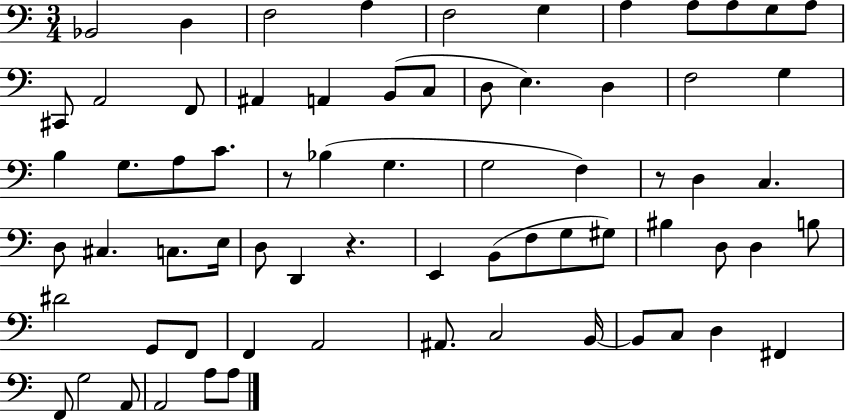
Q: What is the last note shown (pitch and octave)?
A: A3